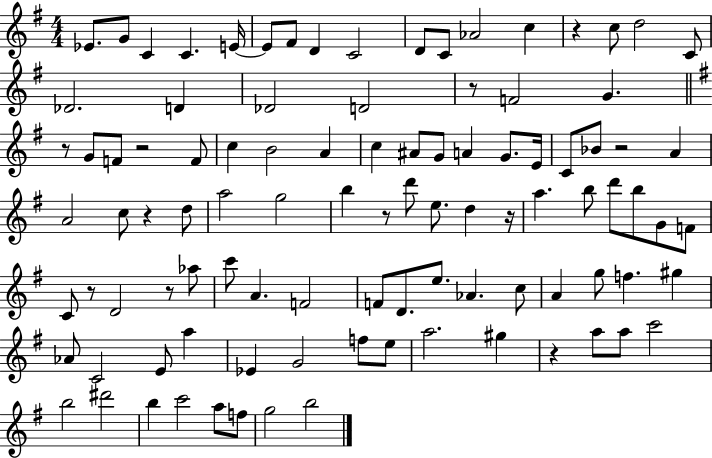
{
  \clef treble
  \numericTimeSignature
  \time 4/4
  \key g \major
  ees'8. g'8 c'4 c'4. e'16~ | e'8 fis'8 d'4 c'2 | d'8 c'8 aes'2 c''4 | r4 c''8 d''2 c'8 | \break des'2. d'4 | des'2 d'2 | r8 f'2 g'4. | \bar "||" \break \key g \major r8 g'8 f'8 r2 f'8 | c''4 b'2 a'4 | c''4 ais'8 g'8 a'4 g'8. e'16 | c'8 bes'8 r2 a'4 | \break a'2 c''8 r4 d''8 | a''2 g''2 | b''4 r8 d'''8 e''8. d''4 r16 | a''4. b''8 d'''8 b''8 g'8 f'8 | \break c'8 r8 d'2 r8 aes''8 | c'''8 a'4. f'2 | f'8 d'8. e''8. aes'4. c''8 | a'4 g''8 f''4. gis''4 | \break aes'8 c'2 e'8 a''4 | ees'4 g'2 f''8 e''8 | a''2. gis''4 | r4 a''8 a''8 c'''2 | \break b''2 dis'''2 | b''4 c'''2 a''8 f''8 | g''2 b''2 | \bar "|."
}